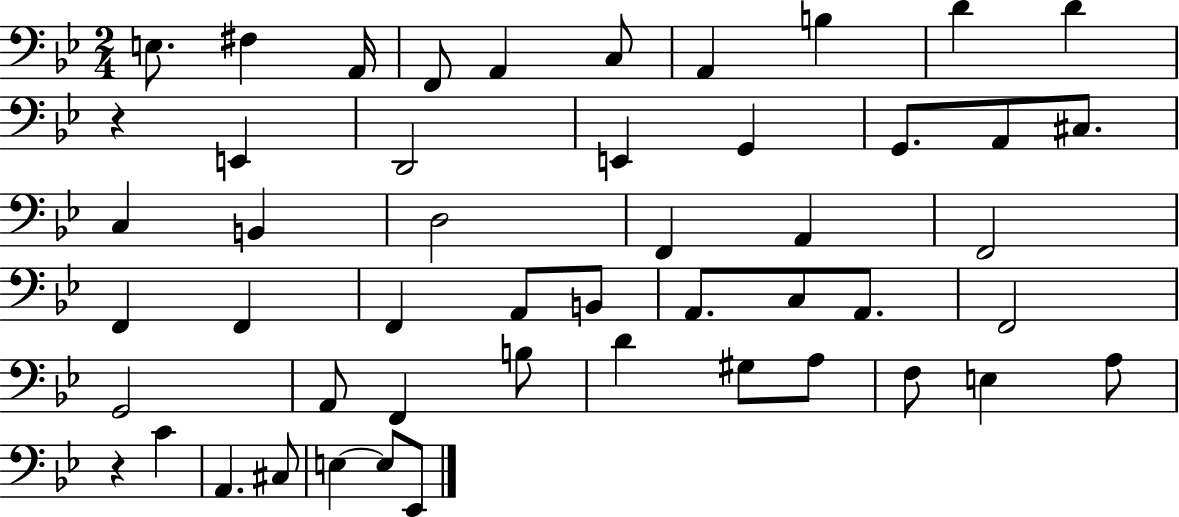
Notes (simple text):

E3/e. F#3/q A2/s F2/e A2/q C3/e A2/q B3/q D4/q D4/q R/q E2/q D2/h E2/q G2/q G2/e. A2/e C#3/e. C3/q B2/q D3/h F2/q A2/q F2/h F2/q F2/q F2/q A2/e B2/e A2/e. C3/e A2/e. F2/h G2/h A2/e F2/q B3/e D4/q G#3/e A3/e F3/e E3/q A3/e R/q C4/q A2/q. C#3/e E3/q E3/e Eb2/e